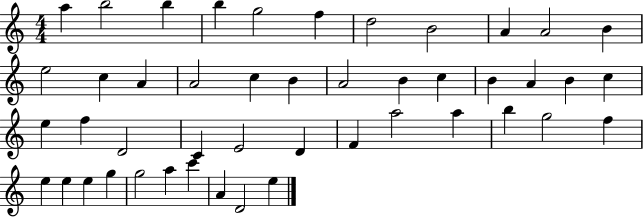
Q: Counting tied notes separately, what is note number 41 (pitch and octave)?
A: G5